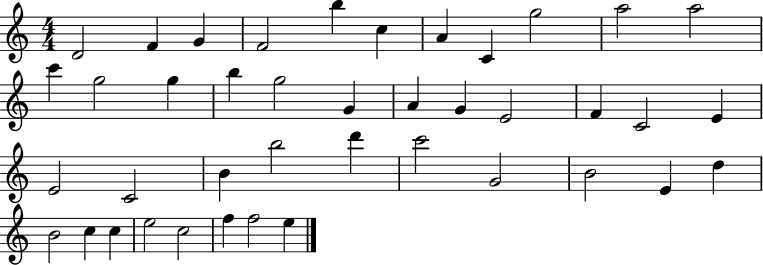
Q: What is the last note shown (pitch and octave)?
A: E5